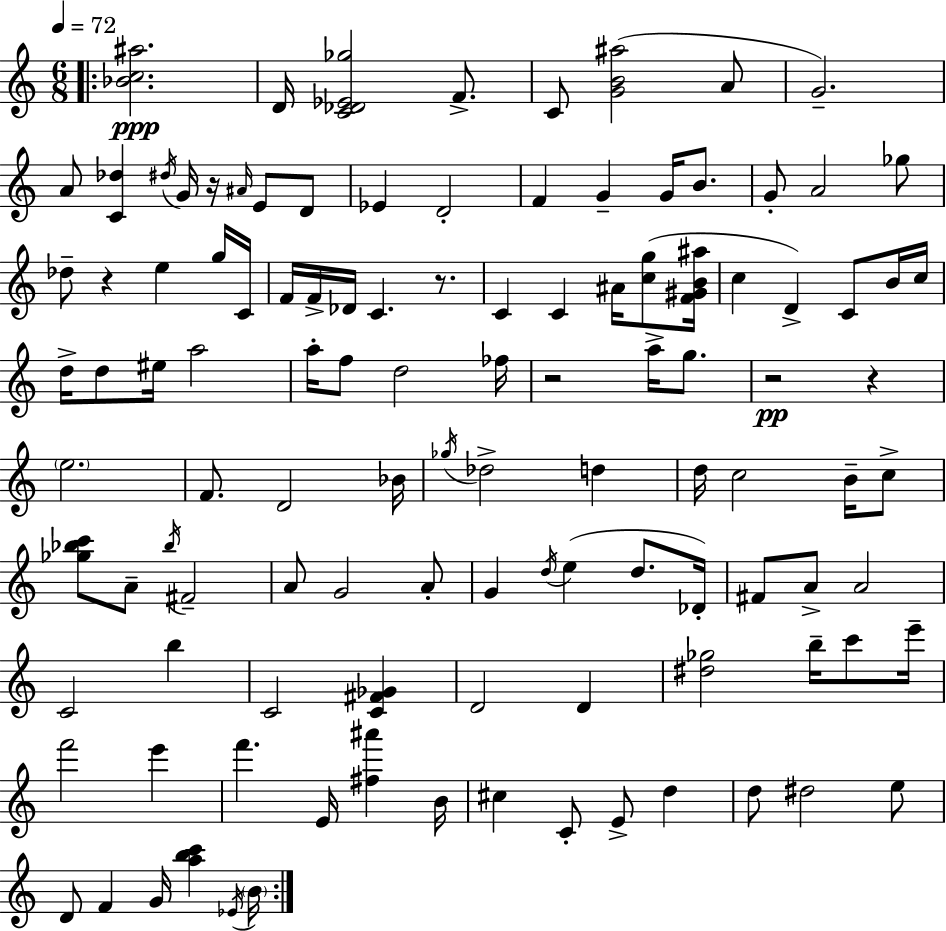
{
  \clef treble
  \numericTimeSignature
  \time 6/8
  \key a \minor
  \tempo 4 = 72
  \repeat volta 2 { \bar ".|:" <bes' c'' ais''>2.\ppp | d'16 <c' des' ees' ges''>2 f'8.-> | c'8 <g' b' ais''>2( a'8 | g'2.--) | \break a'8 <c' des''>4 \acciaccatura { dis''16 } g'16 r16 \grace { ais'16 } e'8 d'8 | ees'4 d'2-. | f'4 g'4-- g'16 b'8. | g'8-. a'2 ges''8 | \break des''8-- r4 e''4 g''16 c'16 | f'16 f'16-> des'16 c'4. r8. | c'4 c'4 ais'16 <c'' g''>8( <f' gis' b' ais''>16 | c''4 d'4->) c'8 b'16 c''16 | \break d''16-> d''8 eis''16 a''2 | a''16-. f''8 d''2 fes''16 | r2 a''16-> g''8. | r2\pp r4 | \break \parenthesize e''2. | f'8. d'2 bes'16 | \acciaccatura { ges''16 } des''2-> d''4 | d''16 c''2 b'16-- c''8-> | \break <ges'' bes'' c'''>8 a'8-- \acciaccatura { bes''16 } fis'2-- | a'8 g'2 a'8-. | g'4 \acciaccatura { d''16 } e''4( d''8. des'16-.) | fis'8 a'8-> a'2 | \break c'2 b''4 | c'2 <c' fis' ges'>4 | d'2 d'4 | <dis'' ges''>2 b''16-- c'''8 e'''16-- | \break f'''2 e'''4 | f'''4. e'16 <fis'' ais'''>4 b'16 | cis''4 c'8-. e'8-> d''4 | d''8 dis''2 e''8 | \break d'8 f'4 g'16 <a'' b'' c'''>4 \acciaccatura { ees'16 } \parenthesize b'16 | }
}